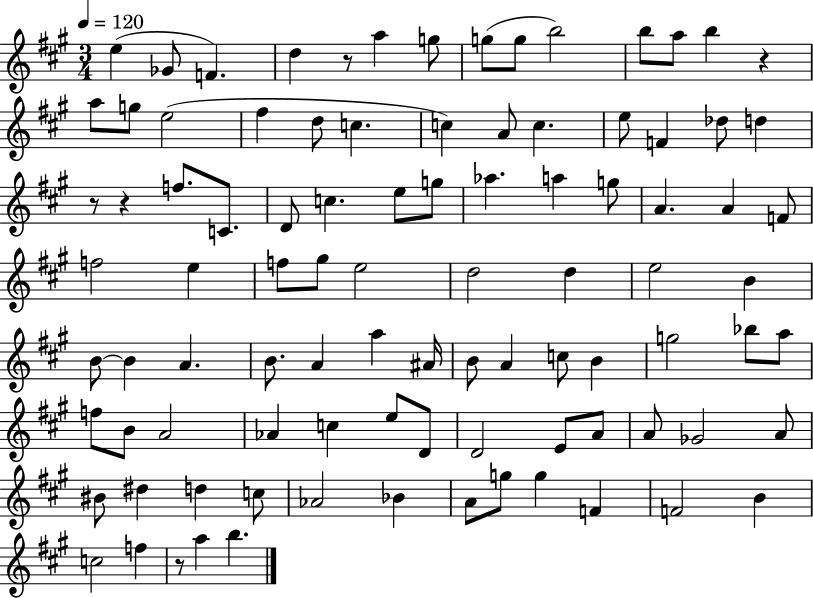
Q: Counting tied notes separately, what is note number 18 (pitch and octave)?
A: C5